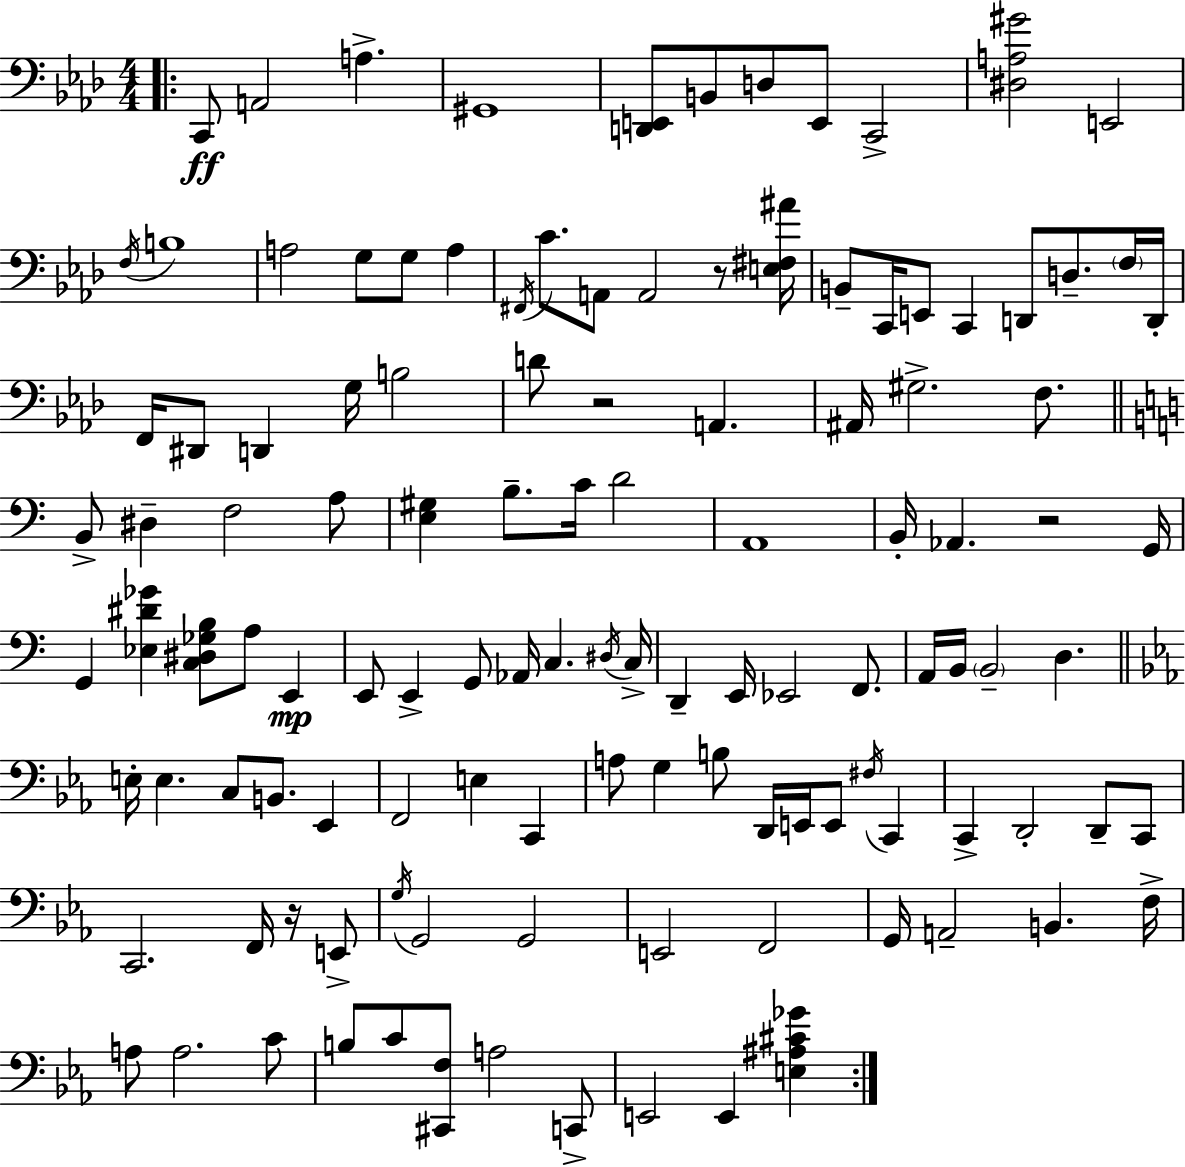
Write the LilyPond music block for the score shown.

{
  \clef bass
  \numericTimeSignature
  \time 4/4
  \key aes \major
  \repeat volta 2 { \bar ".|:" c,8\ff a,2 a4.-> | gis,1 | <d, e,>8 b,8 d8 e,8 c,2-> | <dis a gis'>2 e,2 | \break \acciaccatura { f16 } b1 | a2 g8 g8 a4 | \acciaccatura { fis,16 } c'8. a,8 a,2 r8 <e fis ais'>16 | b,8-- c,16 e,8 c,4 d,8 d8.-- \parenthesize f16 d,16-. | \break f,16 dis,8 d,4 g16 b2 | d'8 r2 a,4. | ais,16 gis2.-> f8. | \bar "||" \break \key c \major b,8-> dis4-- f2 a8 | <e gis>4 b8.-- c'16 d'2 | a,1 | b,16-. aes,4. r2 g,16 | \break g,4 <ees dis' ges'>4 <c dis ges b>8 a8 e,4\mp | e,8 e,4-> g,8 aes,16 c4. \acciaccatura { dis16 } c16-> | d,4-- e,16 ees,2 f,8. | a,16 b,16 \parenthesize b,2-- d4. | \break \bar "||" \break \key ees \major e16-. e4. c8 b,8. ees,4 | f,2 e4 c,4 | a8 g4 b8 d,16 e,16 e,8 \acciaccatura { fis16 } c,4 | c,4-> d,2-. d,8-- c,8 | \break c,2. f,16 r16 e,8-> | \acciaccatura { g16 } g,2 g,2 | e,2 f,2 | g,16 a,2-- b,4. f16-> | \break a8 a2. c'8 | b8 c'8 <cis, f>8 a2 c,8-> | e,2 e,4 <e ais cis' ges'>4 | }
}